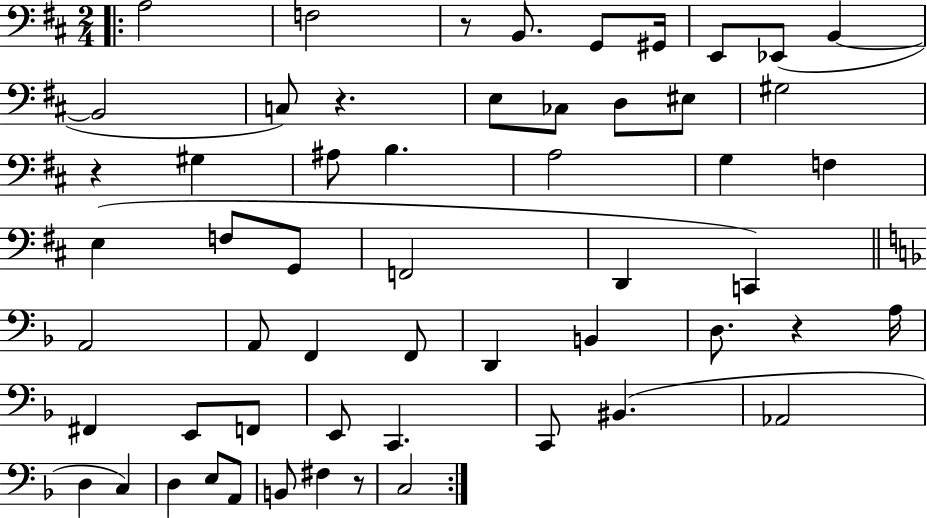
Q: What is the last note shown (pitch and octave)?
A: C3